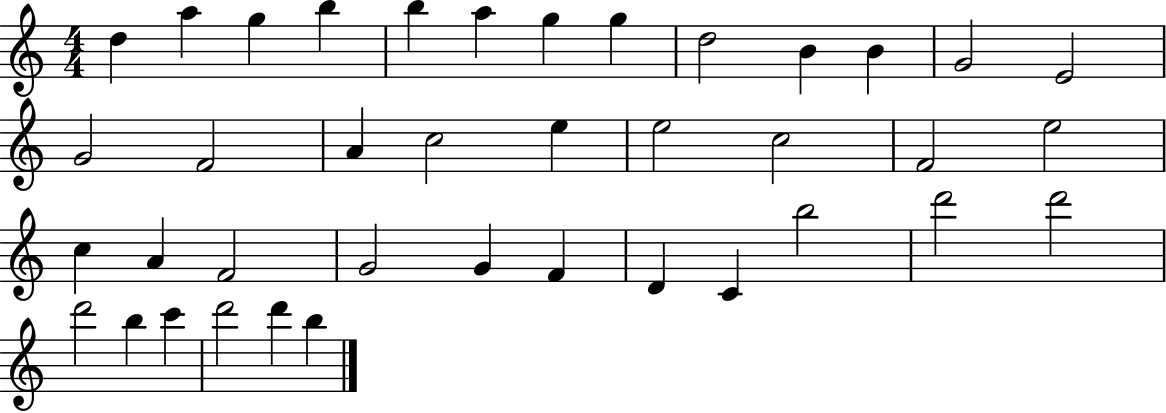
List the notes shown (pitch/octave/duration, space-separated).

D5/q A5/q G5/q B5/q B5/q A5/q G5/q G5/q D5/h B4/q B4/q G4/h E4/h G4/h F4/h A4/q C5/h E5/q E5/h C5/h F4/h E5/h C5/q A4/q F4/h G4/h G4/q F4/q D4/q C4/q B5/h D6/h D6/h D6/h B5/q C6/q D6/h D6/q B5/q